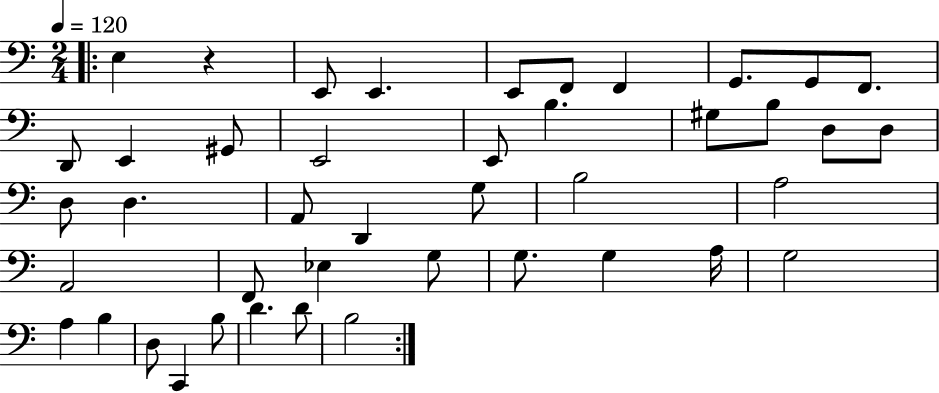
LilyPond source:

{
  \clef bass
  \numericTimeSignature
  \time 2/4
  \key c \major
  \tempo 4 = 120
  \repeat volta 2 { \bar ".|:" e4 r4 | e,8 e,4. | e,8 f,8 f,4 | g,8. g,8 f,8. | \break d,8 e,4 gis,8 | e,2 | e,8 b4. | gis8 b8 d8 d8 | \break d8 d4. | a,8 d,4 g8 | b2 | a2 | \break a,2 | f,8 ees4 g8 | g8. g4 a16 | g2 | \break a4 b4 | d8 c,4 b8 | d'4. d'8 | b2 | \break }
}